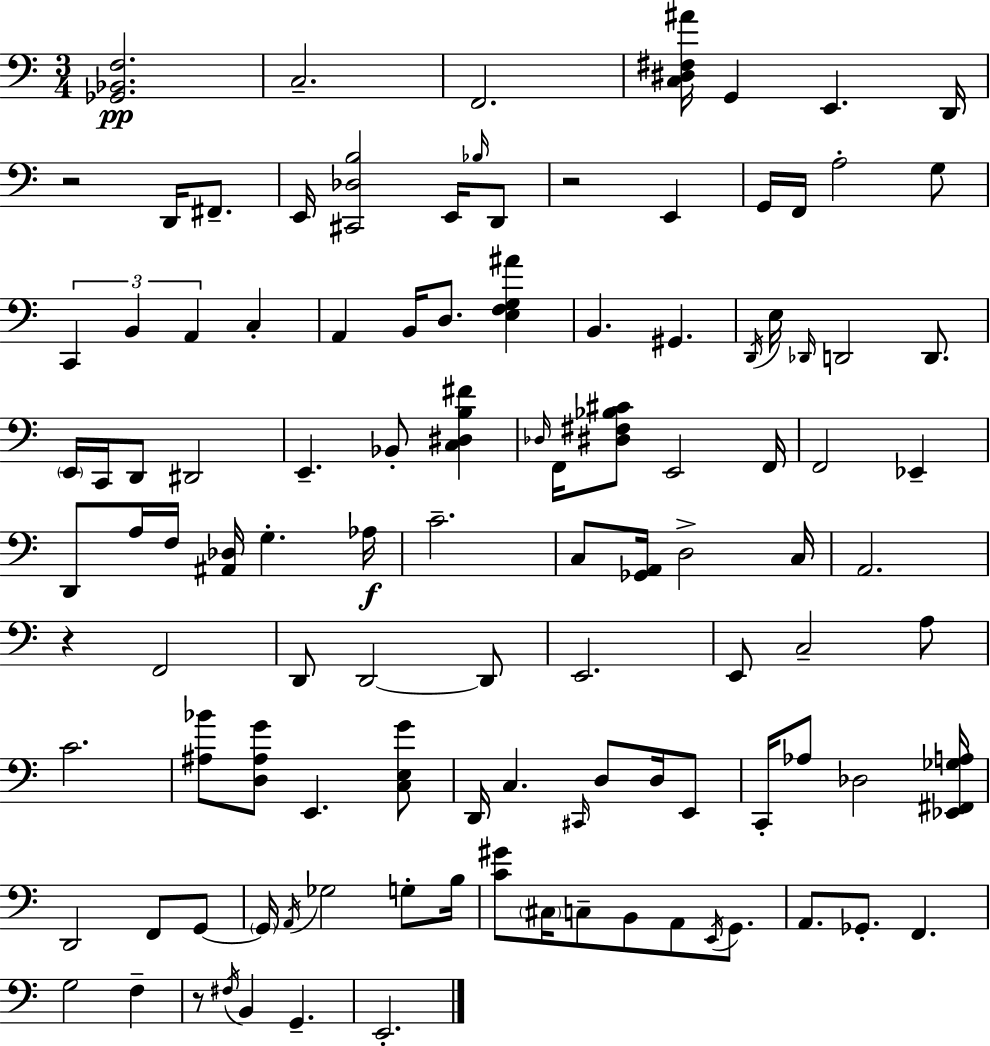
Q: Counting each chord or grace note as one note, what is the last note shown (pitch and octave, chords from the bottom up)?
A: E2